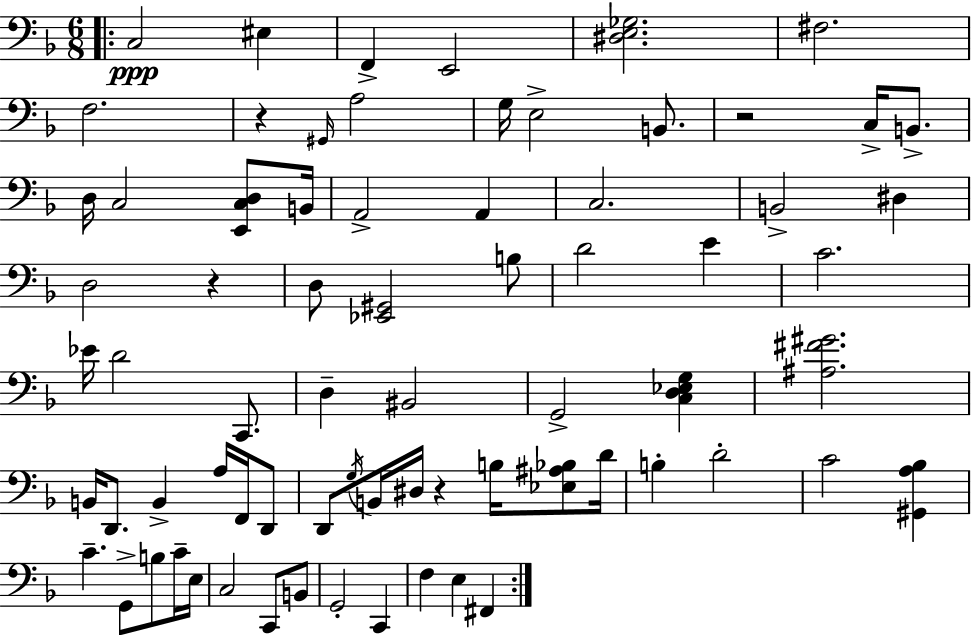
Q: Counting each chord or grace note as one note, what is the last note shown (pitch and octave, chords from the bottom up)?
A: F#2